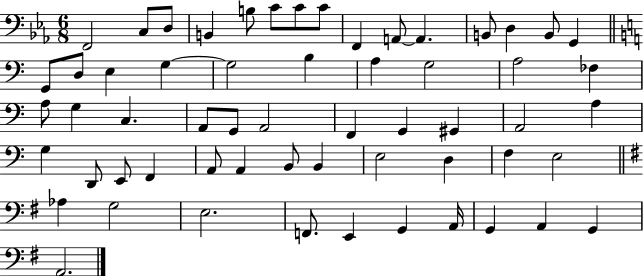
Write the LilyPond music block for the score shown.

{
  \clef bass
  \numericTimeSignature
  \time 6/8
  \key ees \major
  f,2 c8 d8 | b,4 b8 c'8 c'8 c'8 | f,4 a,8~ a,4. | b,8 d4 b,8 g,4 | \break \bar "||" \break \key c \major g,8 d8 e4 g4~ | g2 b4 | a4 g2 | a2 fes4 | \break a8 g4 c4. | a,8 g,8 a,2 | f,4 g,4 gis,4 | a,2 a4 | \break g4 d,8 e,8 f,4 | a,8 a,4 b,8 b,4 | e2 d4 | f4 e2 | \break \bar "||" \break \key g \major aes4 g2 | e2. | f,8. e,4 g,4 a,16 | g,4 a,4 g,4 | \break a,2. | \bar "|."
}